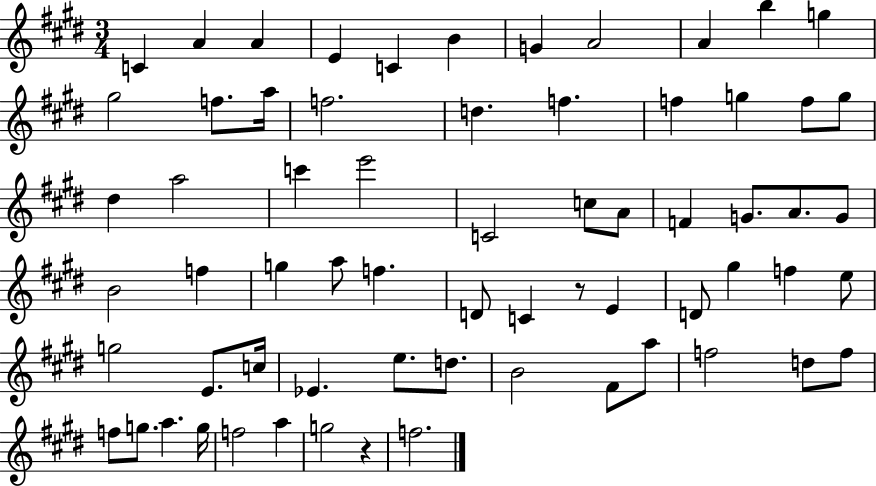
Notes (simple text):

C4/q A4/q A4/q E4/q C4/q B4/q G4/q A4/h A4/q B5/q G5/q G#5/h F5/e. A5/s F5/h. D5/q. F5/q. F5/q G5/q F5/e G5/e D#5/q A5/h C6/q E6/h C4/h C5/e A4/e F4/q G4/e. A4/e. G4/e B4/h F5/q G5/q A5/e F5/q. D4/e C4/q R/e E4/q D4/e G#5/q F5/q E5/e G5/h E4/e. C5/s Eb4/q. E5/e. D5/e. B4/h F#4/e A5/e F5/h D5/e F5/e F5/e G5/e. A5/q. G5/s F5/h A5/q G5/h R/q F5/h.